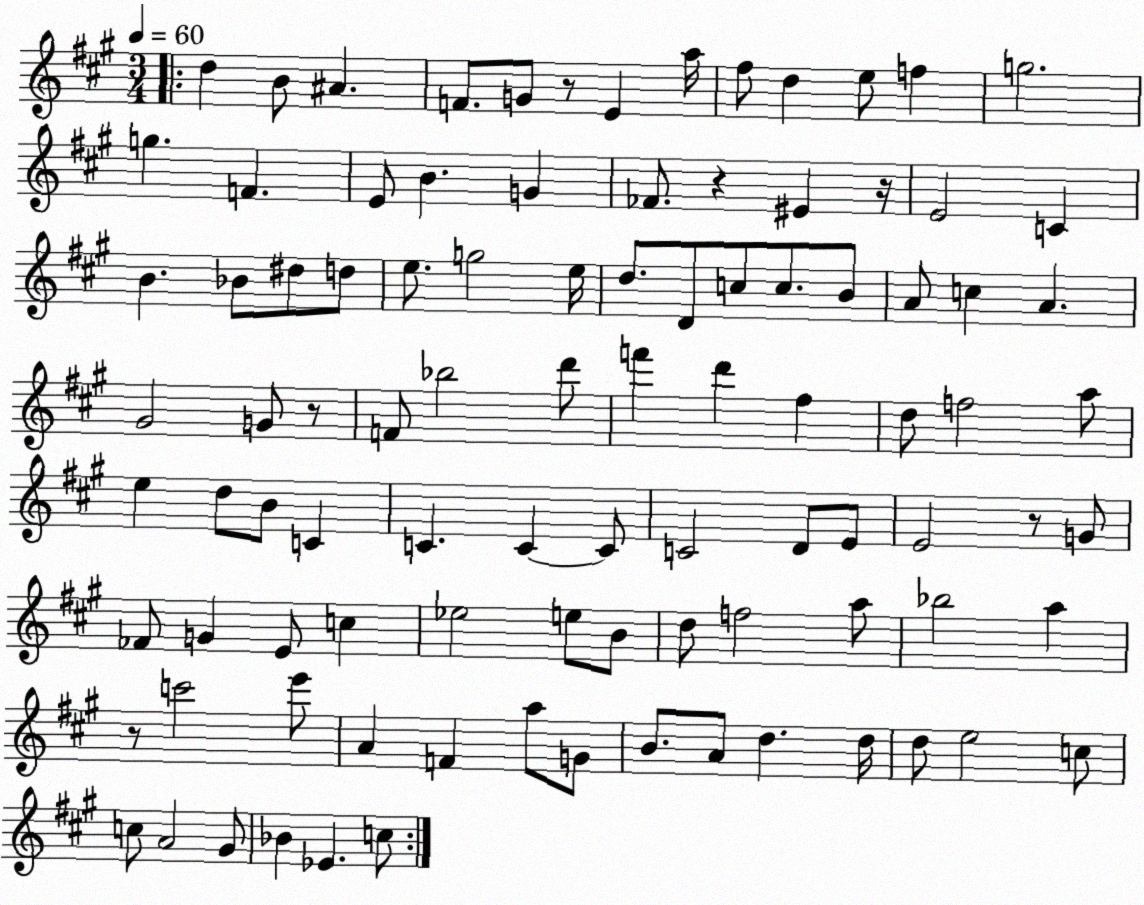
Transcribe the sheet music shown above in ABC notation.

X:1
T:
M:3/4
L:1/8
Q:1/4=60
K:A
|: d2 B ^A3 | =F3/2 =G z E2 a/2 | f d2 e =f2 | =g6 |
=g3 =F3 | E B3 =G2 | _F3/2 z2 ^E2 z/2 | E4 =C2 |
B3 _B ^d =d | e3/2 =g4 e/2 | d3/2 D =c =c3/2 B | A =c2 A3 |
G4 =G z | =F _b4 d' | =f'2 d'2 ^f2 | d =f4 a |
e2 d B =C2 | =C3 =C2- =C | =C4 D E | E4 z =G |
_F =G2 E =c2 | _e4 =e B | d =f4 a | _b4 a2 |
z =c'4 e' | A2 =F2 a =G | B3/2 A d3 d/2 | d e4 =c |
=c A4 G | _B2 _E3 =c :|